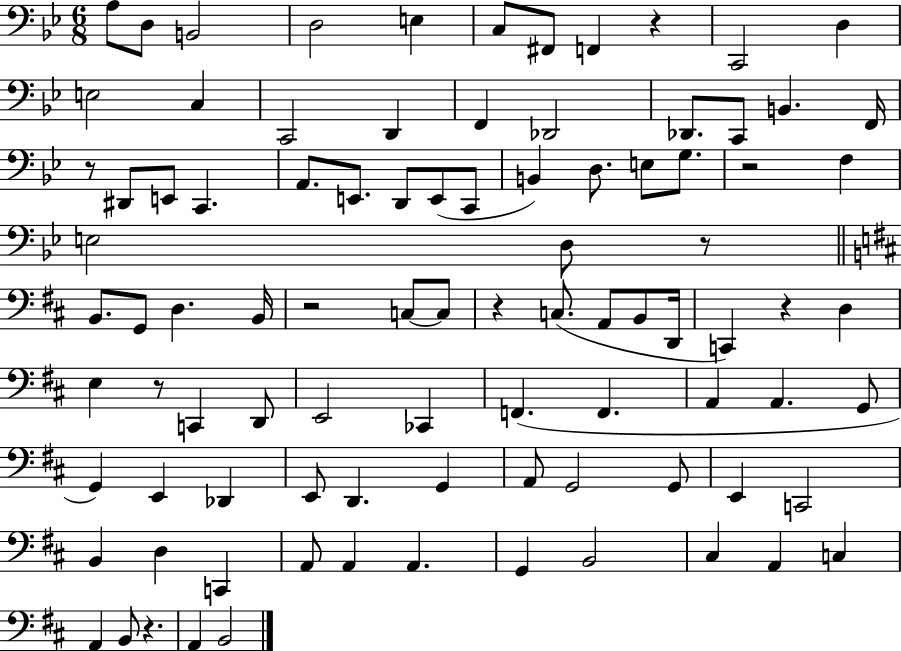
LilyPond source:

{
  \clef bass
  \numericTimeSignature
  \time 6/8
  \key bes \major
  a8 d8 b,2 | d2 e4 | c8 fis,8 f,4 r4 | c,2 d4 | \break e2 c4 | c,2 d,4 | f,4 des,2 | des,8. c,8 b,4. f,16 | \break r8 dis,8 e,8 c,4. | a,8. e,8. d,8 e,8( c,8 | b,4) d8. e8 g8. | r2 f4 | \break e2 d8 r8 | \bar "||" \break \key b \minor b,8. g,8 d4. b,16 | r2 c8~ c8 | r4 c8.( a,8 b,8 d,16 | c,4) r4 d4 | \break e4 r8 c,4 d,8 | e,2 ces,4 | f,4.( f,4. | a,4 a,4. g,8 | \break g,4) e,4 des,4 | e,8 d,4. g,4 | a,8 g,2 g,8 | e,4 c,2 | \break b,4 d4 c,4 | a,8 a,4 a,4. | g,4 b,2 | cis4 a,4 c4 | \break a,4 b,8 r4. | a,4 b,2 | \bar "|."
}